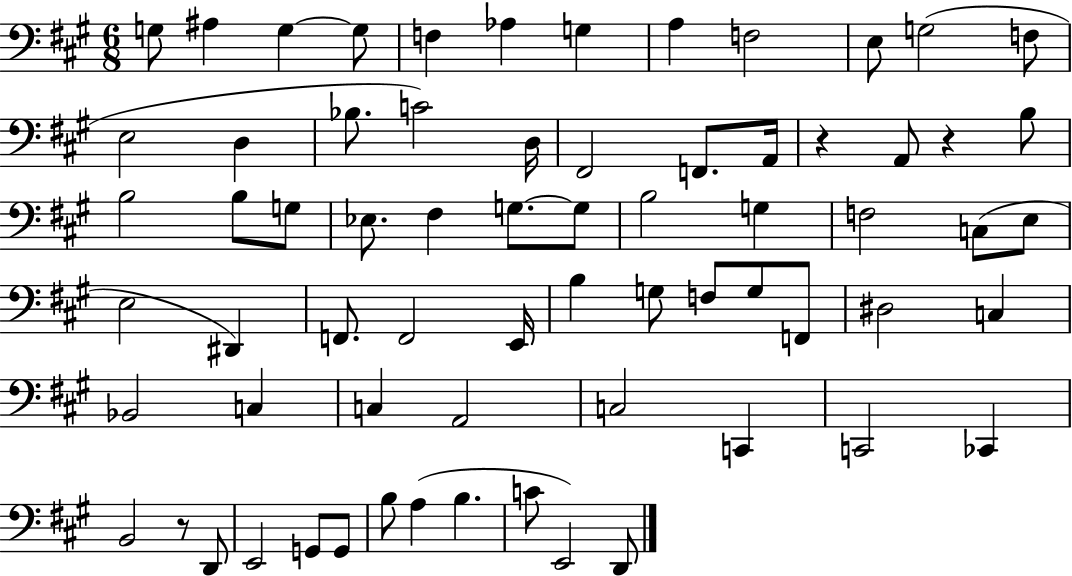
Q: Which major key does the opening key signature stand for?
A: A major